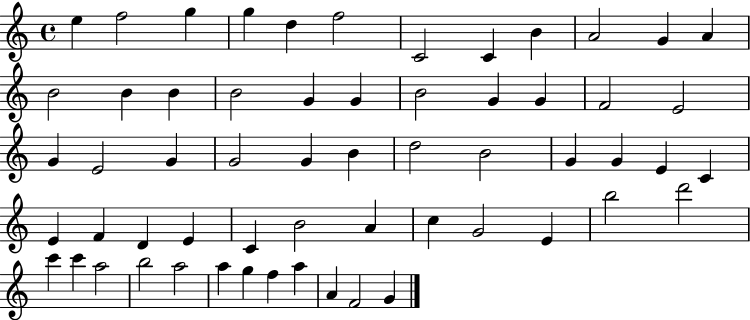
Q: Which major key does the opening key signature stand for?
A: C major